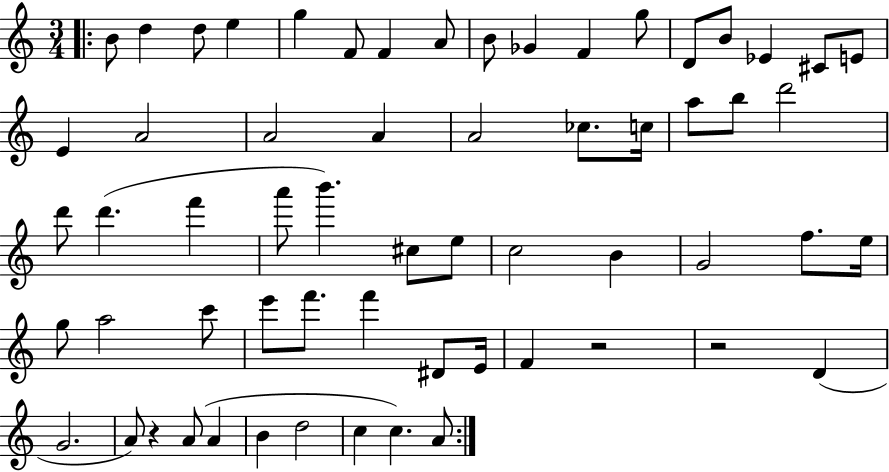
B4/e D5/q D5/e E5/q G5/q F4/e F4/q A4/e B4/e Gb4/q F4/q G5/e D4/e B4/e Eb4/q C#4/e E4/e E4/q A4/h A4/h A4/q A4/h Cb5/e. C5/s A5/e B5/e D6/h D6/e D6/q. F6/q A6/e B6/q. C#5/e E5/e C5/h B4/q G4/h F5/e. E5/s G5/e A5/h C6/e E6/e F6/e. F6/q D#4/e E4/s F4/q R/h R/h D4/q G4/h. A4/e R/q A4/e A4/q B4/q D5/h C5/q C5/q. A4/e